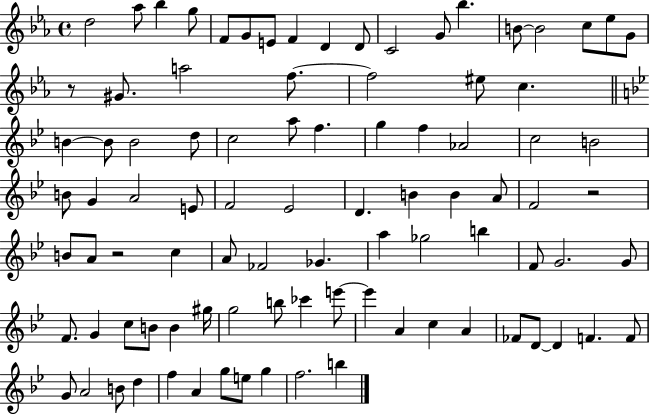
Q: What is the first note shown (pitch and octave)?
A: D5